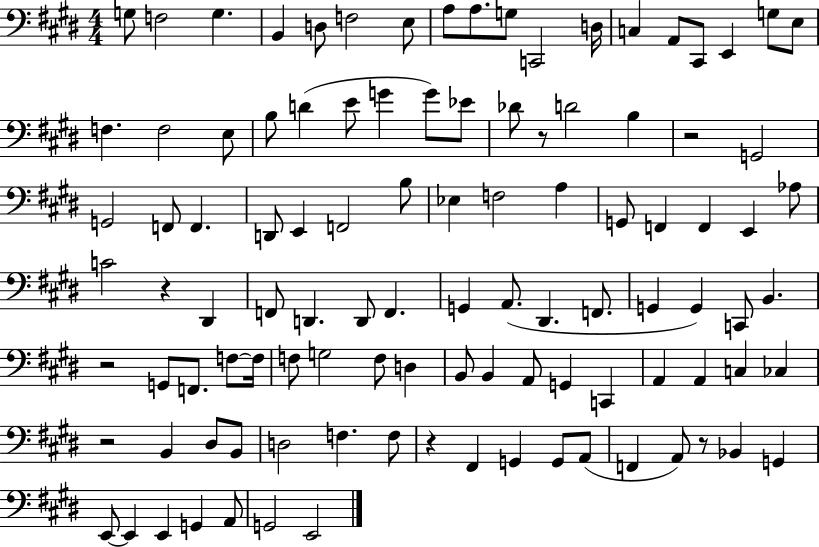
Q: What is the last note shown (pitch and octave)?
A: E2